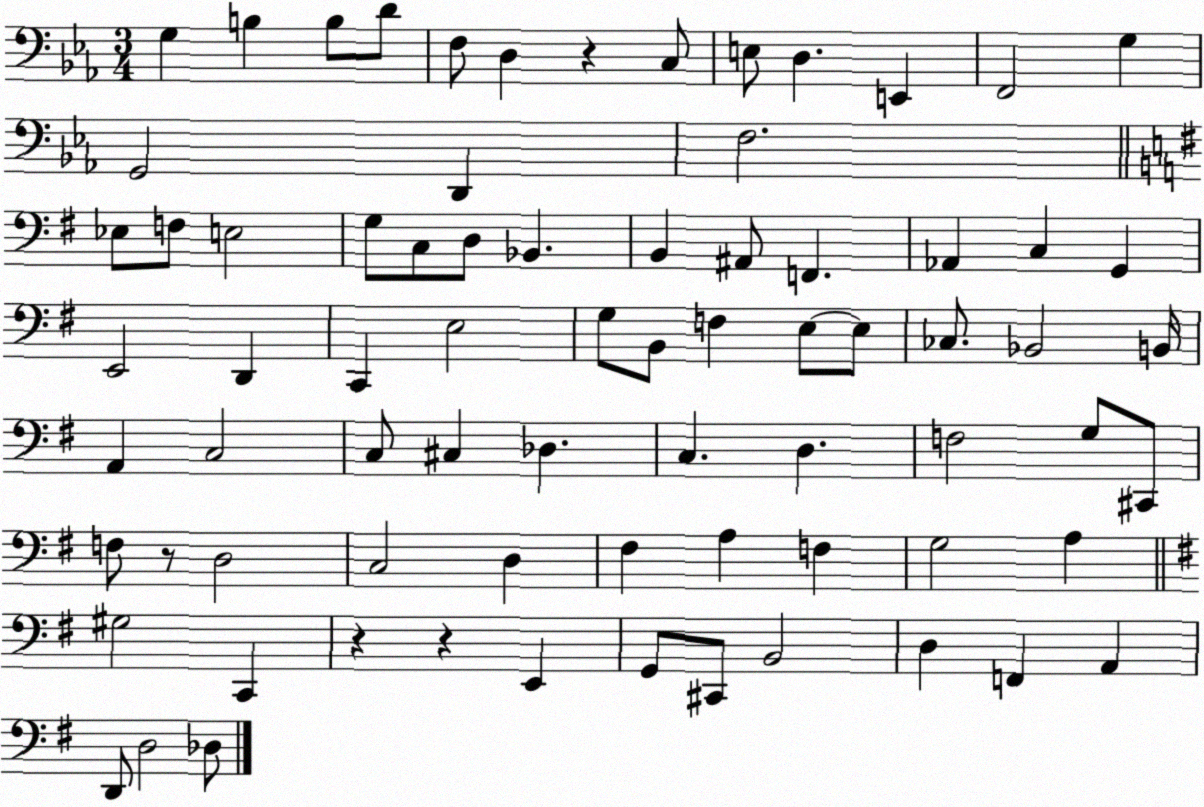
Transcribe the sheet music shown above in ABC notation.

X:1
T:
M:3/4
L:1/8
K:Eb clef=bass
G,2 =B,2 =B, D | F, D,2 z2 C, | =E, D,3 =E,,2 | F,,4 G,2 |
G,,4 D,,2 | F,6 ||
K:Em clef=bass
_E, =F, =E,4 | G, C, D, _B,,3 | B,,2 ^A,, =F,,3 | _A,,2 C,2 G,,2 |
E,,4 D,,2 | C,,2 E,4 | G, B,, =F,2 E,- E, | _C,3/2 _B,,4 =B,,/2 |
A,,2 C,4 | C, ^C,2 _D,3 | C,3 D,3 | =F,4 G, ^C,, |
=F, z D,4 | C,4 D,2 | F,2 A,2 =F,2 | G,4 A,2 ||
K:Em clef=bass
^G,4 C,,2 | z2 z2 E,,2 | G,, ^C,, B,,4 | D,2 =F,,2 A,,2 |
D,, D,4 _D, |]